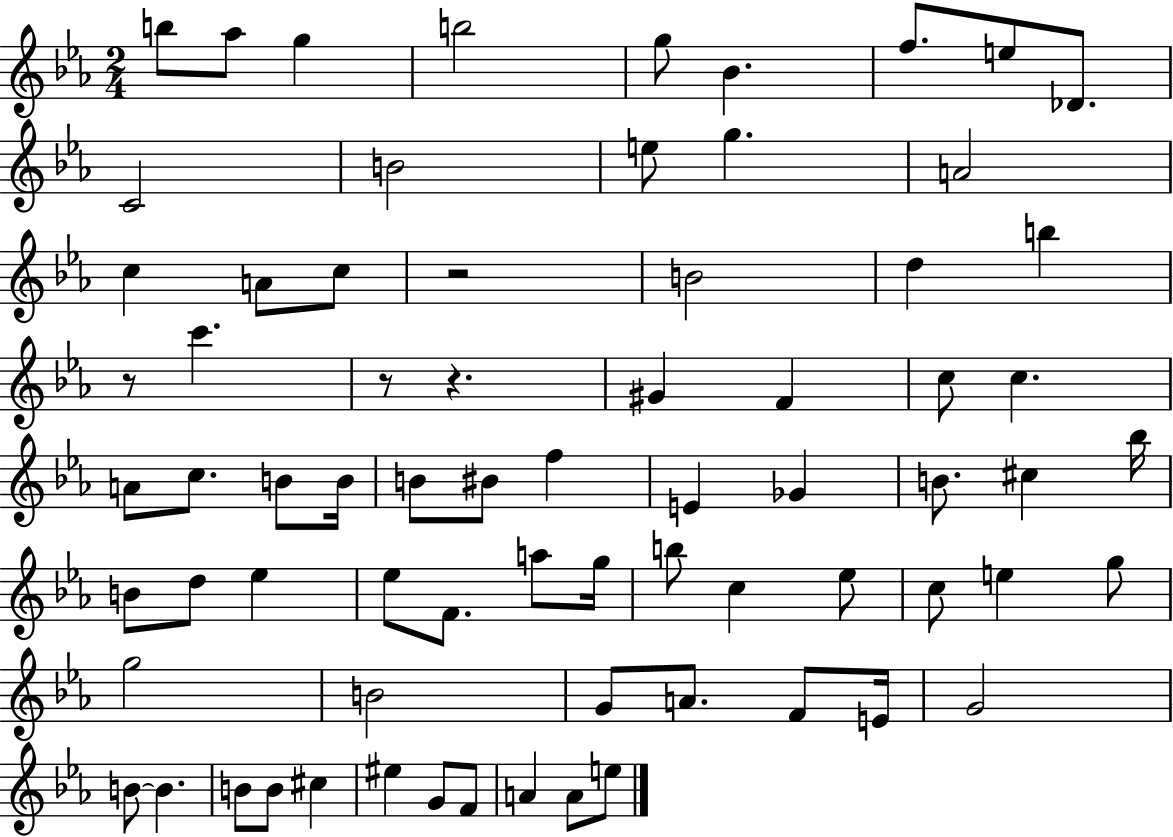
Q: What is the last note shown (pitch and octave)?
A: E5